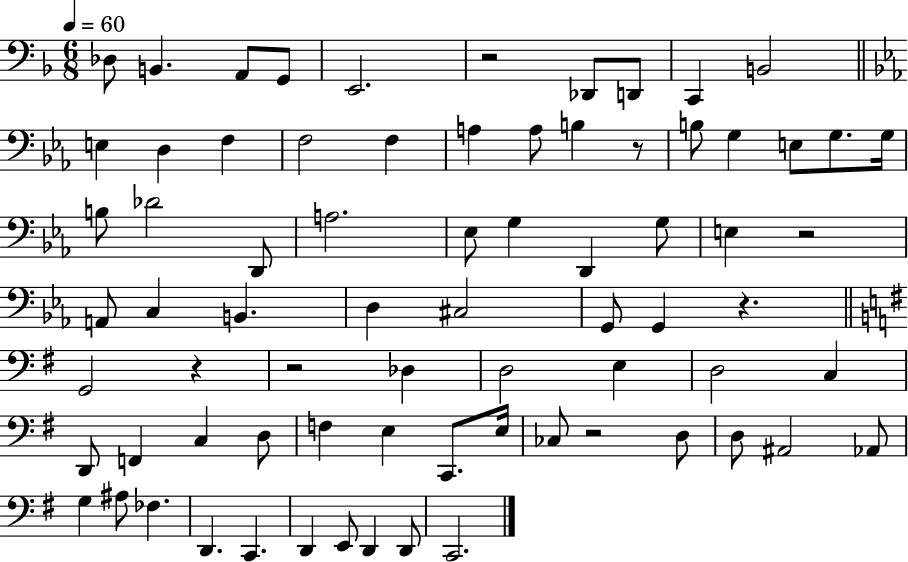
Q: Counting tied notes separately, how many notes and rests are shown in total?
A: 74